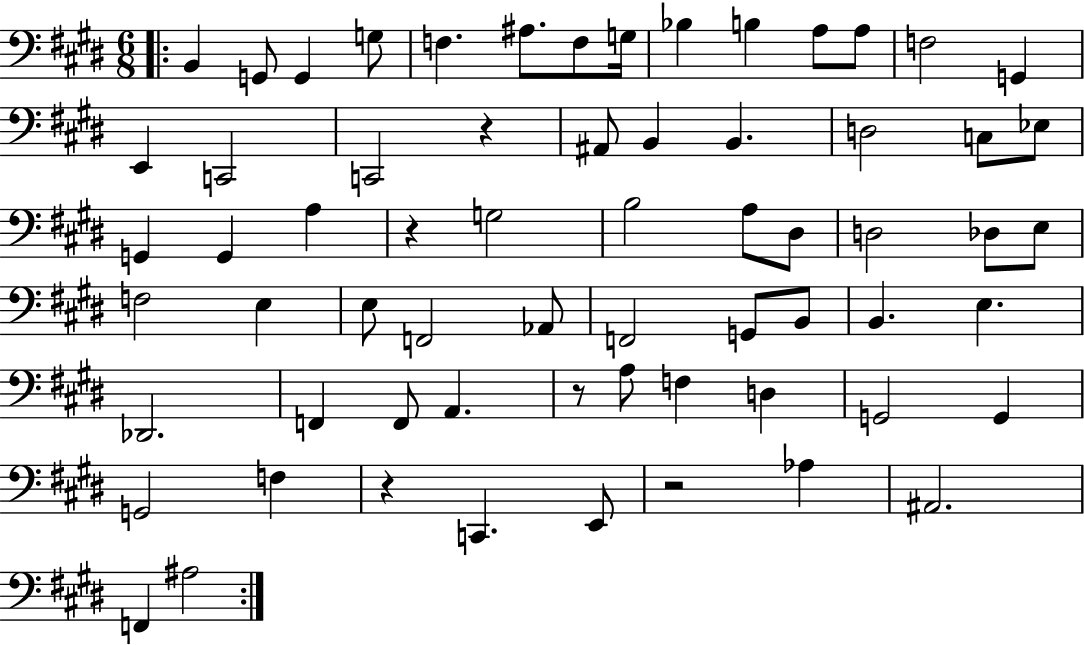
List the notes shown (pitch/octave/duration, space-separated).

B2/q G2/e G2/q G3/e F3/q. A#3/e. F3/e G3/s Bb3/q B3/q A3/e A3/e F3/h G2/q E2/q C2/h C2/h R/q A#2/e B2/q B2/q. D3/h C3/e Eb3/e G2/q G2/q A3/q R/q G3/h B3/h A3/e D#3/e D3/h Db3/e E3/e F3/h E3/q E3/e F2/h Ab2/e F2/h G2/e B2/e B2/q. E3/q. Db2/h. F2/q F2/e A2/q. R/e A3/e F3/q D3/q G2/h G2/q G2/h F3/q R/q C2/q. E2/e R/h Ab3/q A#2/h. F2/q A#3/h